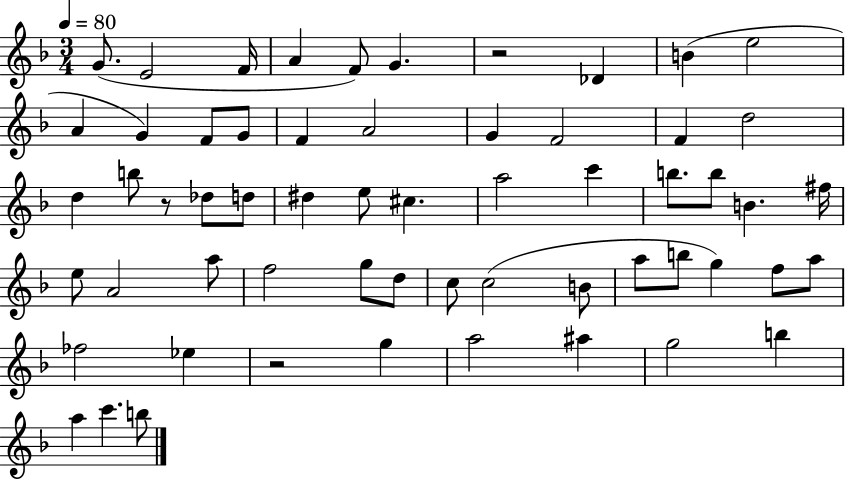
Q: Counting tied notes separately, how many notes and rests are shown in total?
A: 59